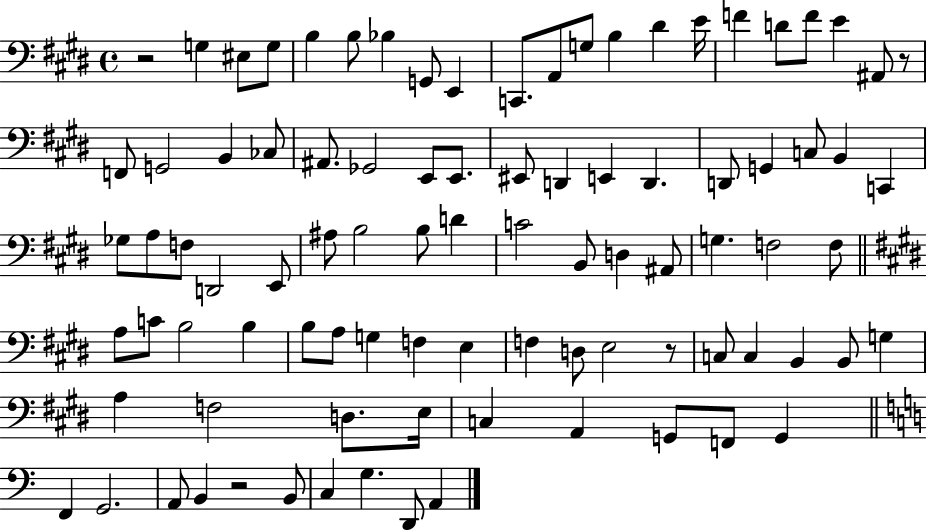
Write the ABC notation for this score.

X:1
T:
M:C
L:1/8
K:E clef=bass
z4 =G,2 ^E, =G, | B,2 B, _B,2 =G,, E,,2 | =C,,3/2 A,, =G, B,2 D2 E/2 | =F2 =D =F E2 ^A,, z |
=F,, =G,,4 B,,2 _C, | ^A,,3/2 _G,,4 E,, E,,3/2 | ^E,, =D,,2 =E,,2 =D,,3 | =D,, =G,,2 =C, B,,2 =C,,2 |
_G, A, =F, =D,,4 E,, | ^A, B,4 B, =D2 | =C4 B,, =D,2 ^A,, | =G,3 =F,4 =F, ||
K:E clef=bass
A, =C B,4 B,2 | B, A, =G,2 =F,2 E,2 | =F,2 =D, E,4 z | =C, =C,2 B,,2 B,, =G,2 |
A,2 =F,4 =D,3/2 E,/2 | =C,2 A,,2 =G,, =F,, =G,,2 ||
K:Am clef=bass
F,,2 G,,6 | A,, B,,2 z4 B,, | C,2 G,3 D,, A,,2 |]